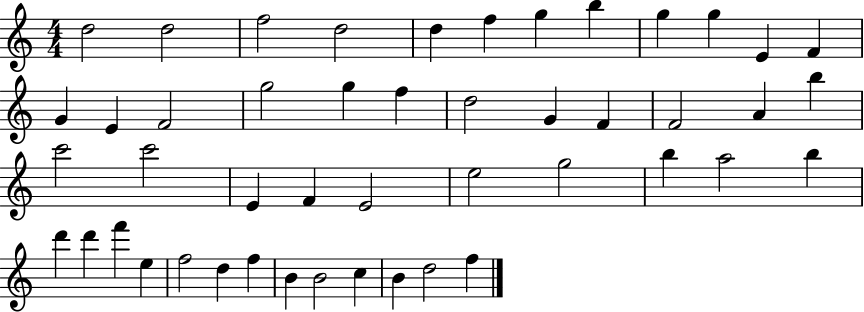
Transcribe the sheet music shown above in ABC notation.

X:1
T:
M:4/4
L:1/8
K:C
d4 d4 | f4 d4 | d2 f2 g2 b2 | g2 g2 E2 F2 |
G2 E2 F4 | g4 g2 f2 | d4 G2 F2 | F4 A2 b2 |
c'4 c'4 | E2 F2 E4 | e4 g4 | b2 a4 b2 |
d'2 d'2 f'2 e2 | f4 d2 f2 | B2 B4 c2 | B2 d4 f2 |]